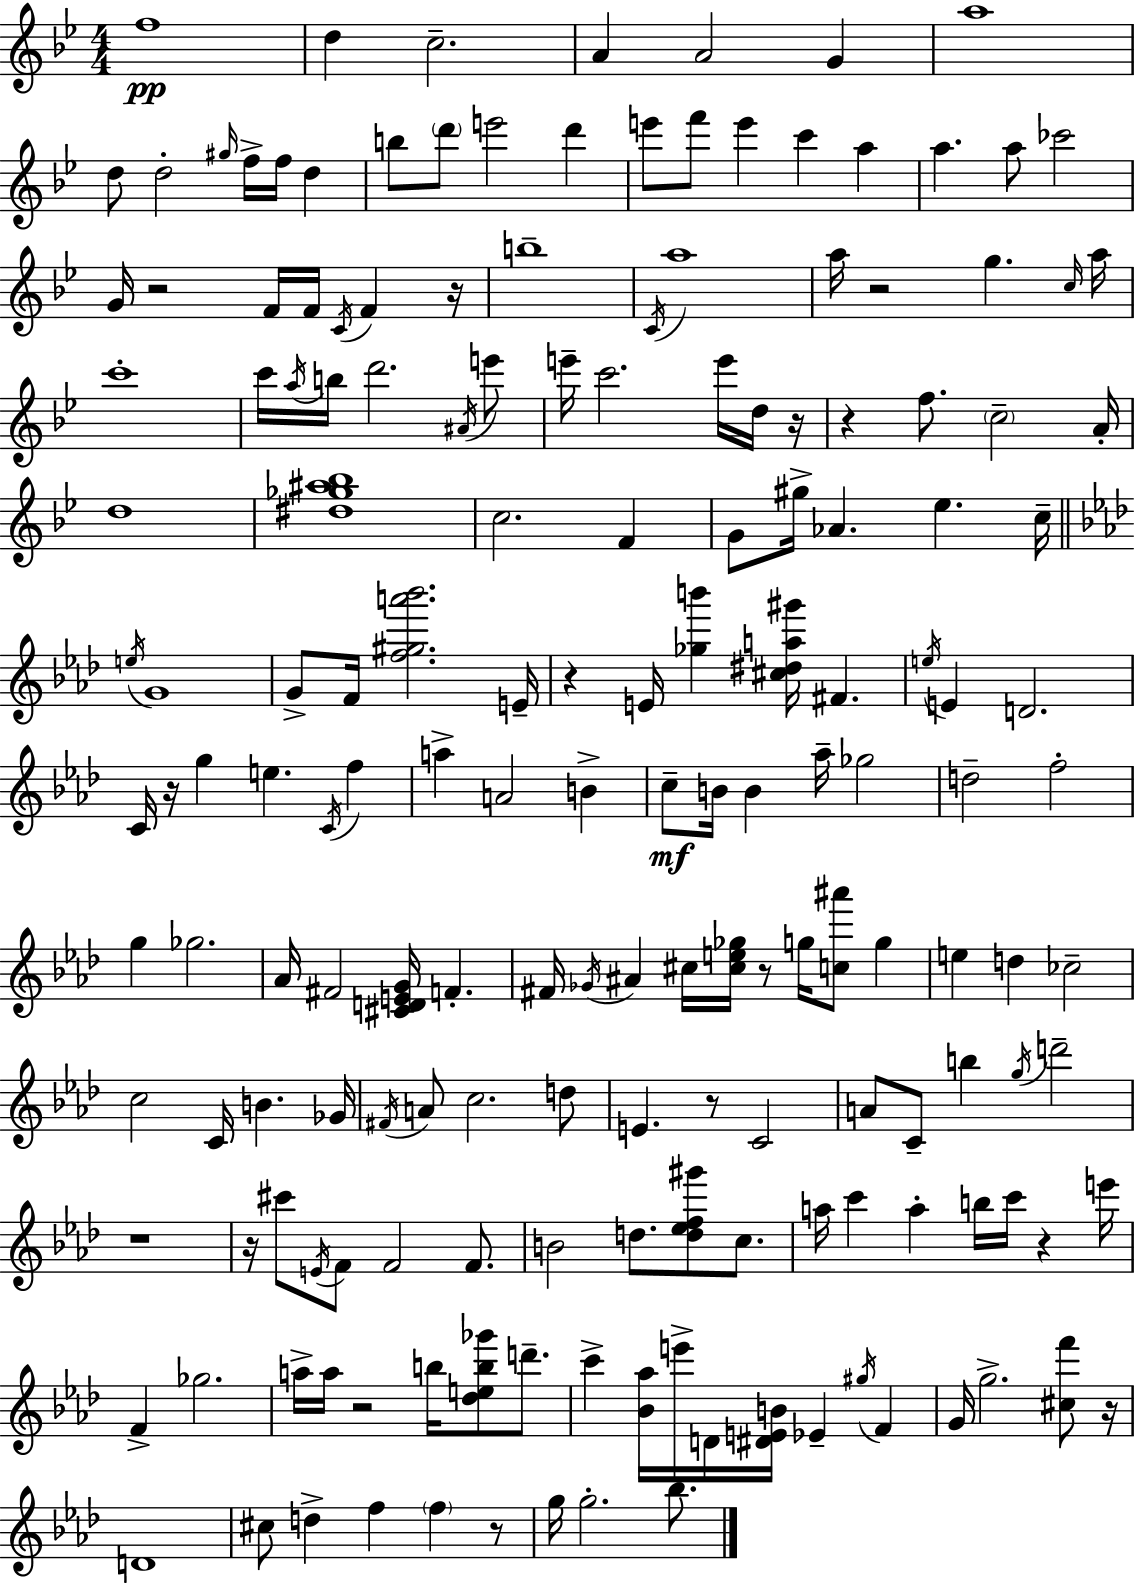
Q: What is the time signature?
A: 4/4